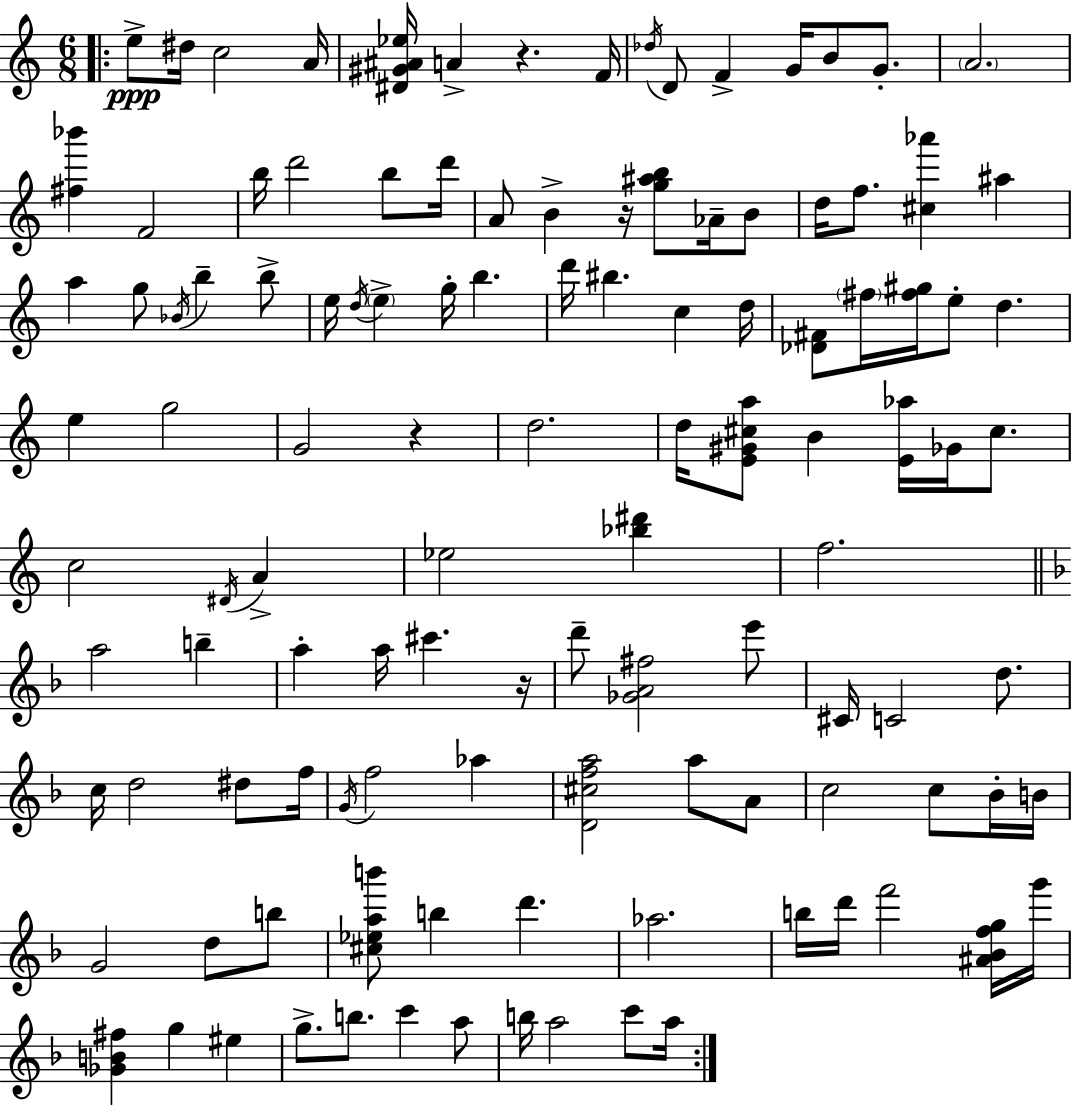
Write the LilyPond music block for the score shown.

{
  \clef treble
  \numericTimeSignature
  \time 6/8
  \key c \major
  \repeat volta 2 { \bar ".|:" e''8->\ppp dis''16 c''2 a'16 | <dis' gis' ais' ees''>16 a'4-> r4. f'16 | \acciaccatura { des''16 } d'8 f'4-> g'16 b'8 g'8.-. | \parenthesize a'2. | \break <fis'' bes'''>4 f'2 | b''16 d'''2 b''8 d'''16 | a'8 b'4-> r16 <g'' ais'' b''>8 aes'16-- b'8 | d''16 f''8. <cis'' aes'''>4 ais''4 | \break a''4 g''8 \acciaccatura { bes'16 } b''4-- b''8-> | e''16 \acciaccatura { d''16 } \parenthesize e''4-> g''16-. b''4. | d'''16 bis''4. c''4 d''16 | <des' fis'>8 \parenthesize fis''16 <fis'' gis''>16 e''8-. d''4. | \break e''4 g''2 | g'2 r4 | d''2. | d''16 <e' gis' cis'' a''>8 b'4 <e' aes''>16 ges'16 cis''8. | \break c''2 \acciaccatura { dis'16 } a'4-> | ees''2 <bes'' dis'''>4 | f''2. | \bar "||" \break \key f \major a''2 b''4-- | a''4-. a''16 cis'''4. r16 | d'''8-- <ges' a' fis''>2 e'''8 | cis'16 c'2 d''8. | \break c''16 d''2 dis''8 f''16 | \acciaccatura { g'16 } f''2 aes''4 | <d' cis'' f'' a''>2 a''8 a'8 | c''2 c''8 bes'16-. b'16 | \break g'2 d''8 b''8 | <cis'' ees'' a'' b'''>8 b''4 d'''4. | aes''2. | b''16 d'''16 f'''2 <ais' bes' f'' g''>16 g'''16 | \break <ges' b' fis''>4 g''4 eis''4 | g''8.-> b''8. c'''4 a''8 | b''16 a''2 c'''8 a''16 | }
}